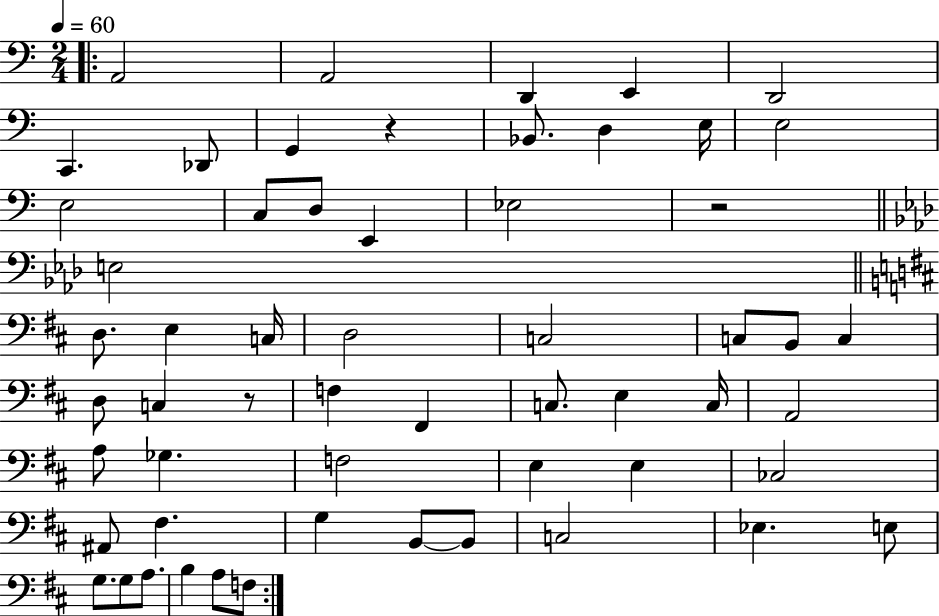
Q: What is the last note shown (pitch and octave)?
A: F3